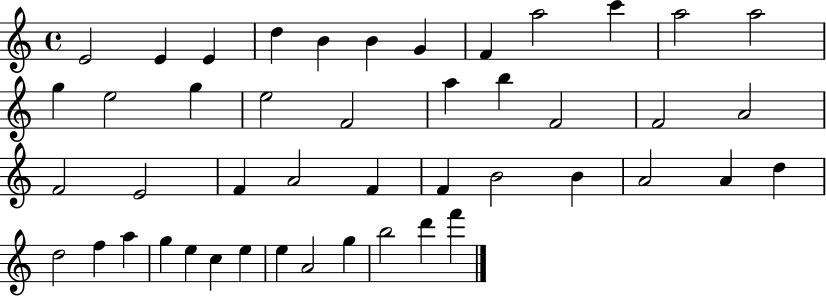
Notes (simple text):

E4/h E4/q E4/q D5/q B4/q B4/q G4/q F4/q A5/h C6/q A5/h A5/h G5/q E5/h G5/q E5/h F4/h A5/q B5/q F4/h F4/h A4/h F4/h E4/h F4/q A4/h F4/q F4/q B4/h B4/q A4/h A4/q D5/q D5/h F5/q A5/q G5/q E5/q C5/q E5/q E5/q A4/h G5/q B5/h D6/q F6/q